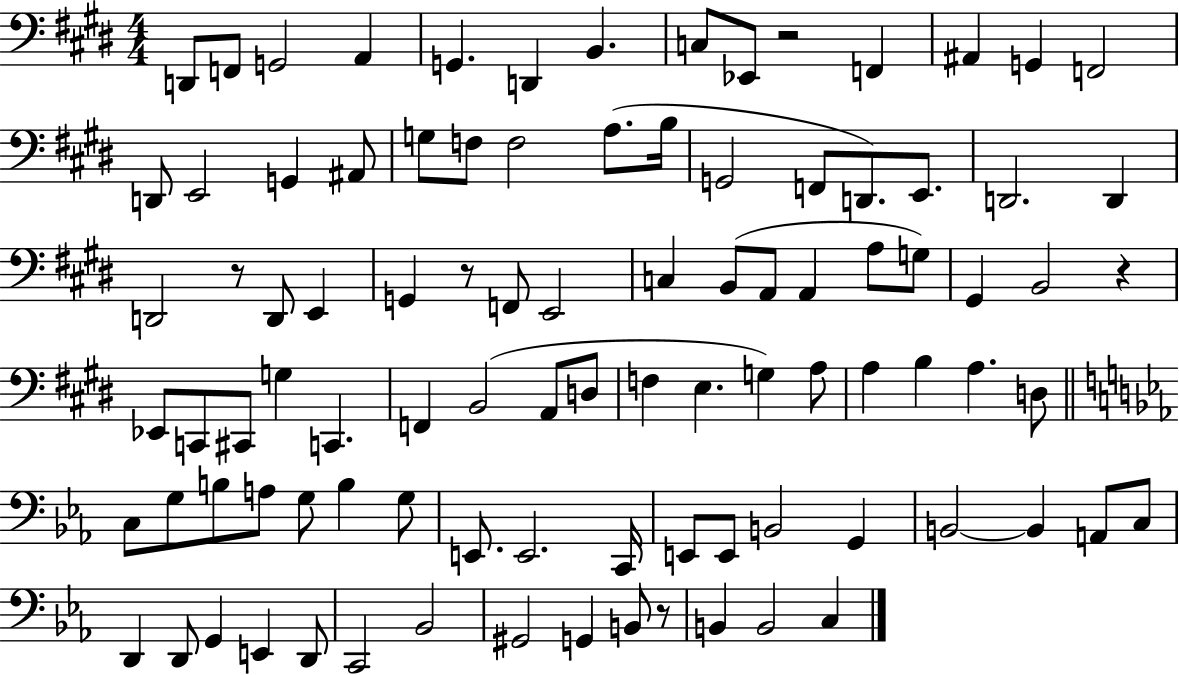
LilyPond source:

{
  \clef bass
  \numericTimeSignature
  \time 4/4
  \key e \major
  d,8 f,8 g,2 a,4 | g,4. d,4 b,4. | c8 ees,8 r2 f,4 | ais,4 g,4 f,2 | \break d,8 e,2 g,4 ais,8 | g8 f8 f2 a8.( b16 | g,2 f,8 d,8.) e,8. | d,2. d,4 | \break d,2 r8 d,8 e,4 | g,4 r8 f,8 e,2 | c4 b,8( a,8 a,4 a8 g8) | gis,4 b,2 r4 | \break ees,8 c,8 cis,8 g4 c,4. | f,4 b,2( a,8 d8 | f4 e4. g4) a8 | a4 b4 a4. d8 | \break \bar "||" \break \key c \minor c8 g8 b8 a8 g8 b4 g8 | e,8. e,2. c,16 | e,8 e,8 b,2 g,4 | b,2~ b,4 a,8 c8 | \break d,4 d,8 g,4 e,4 d,8 | c,2 bes,2 | gis,2 g,4 b,8 r8 | b,4 b,2 c4 | \break \bar "|."
}